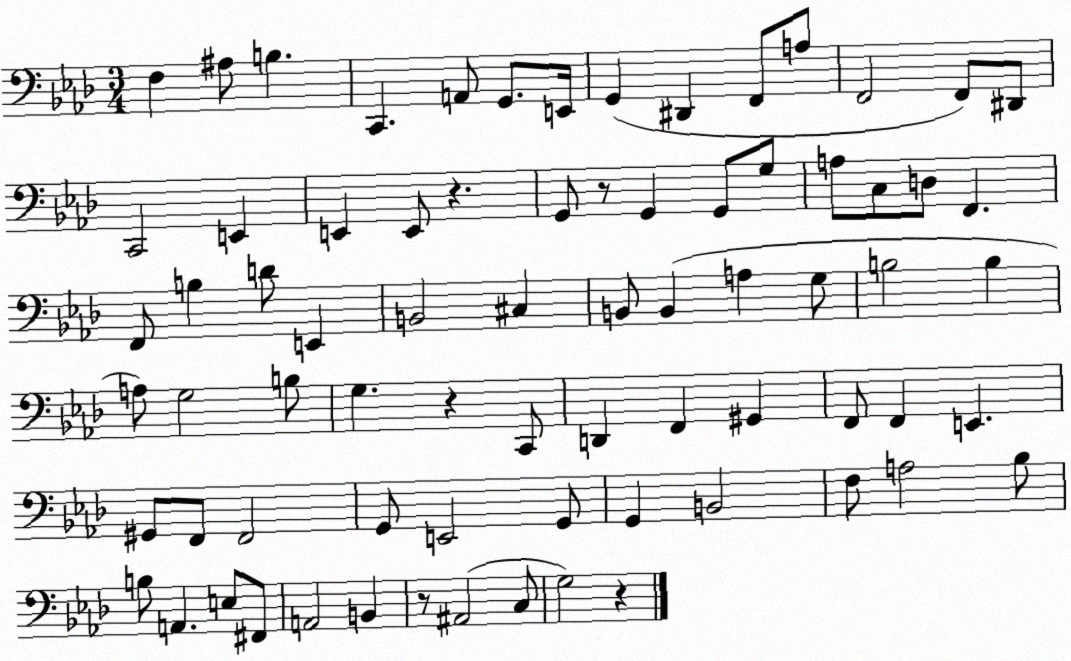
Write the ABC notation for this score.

X:1
T:
M:3/4
L:1/8
K:Ab clef=bass
F,2 ^A, =B,3 | C,,3 =A,, G,,3/2 =E,,/2 | (G,,2 ^D,,2 F,, =A, | F,,4 F,,) ^D,, |
C,,4 =E,,2 | =E,,2 =E,, z3 | G,, z G,,2 G,, G, | =A, C, =D, F,,3 |
F,, =B,2 =D =E,,2 | =B,,4 ^C,2 | =B,, (=B,,2 =A,2 G, | =B,4 =B,2 |
=A,) G,4 =B, | G,3 z2 C,, | =D,,2 F,,2 ^G,,2 | F,, F,,2 =E,,3 |
^G,, F,, F,,4 | G,, =E,,4 G,, | G,,2 =B,,4 | F, =A,4 B, |
=B, =A,,3 =E, ^F,, | =A,,4 =B,,2 | z (^A,,4 C, | G,4) z2 |]